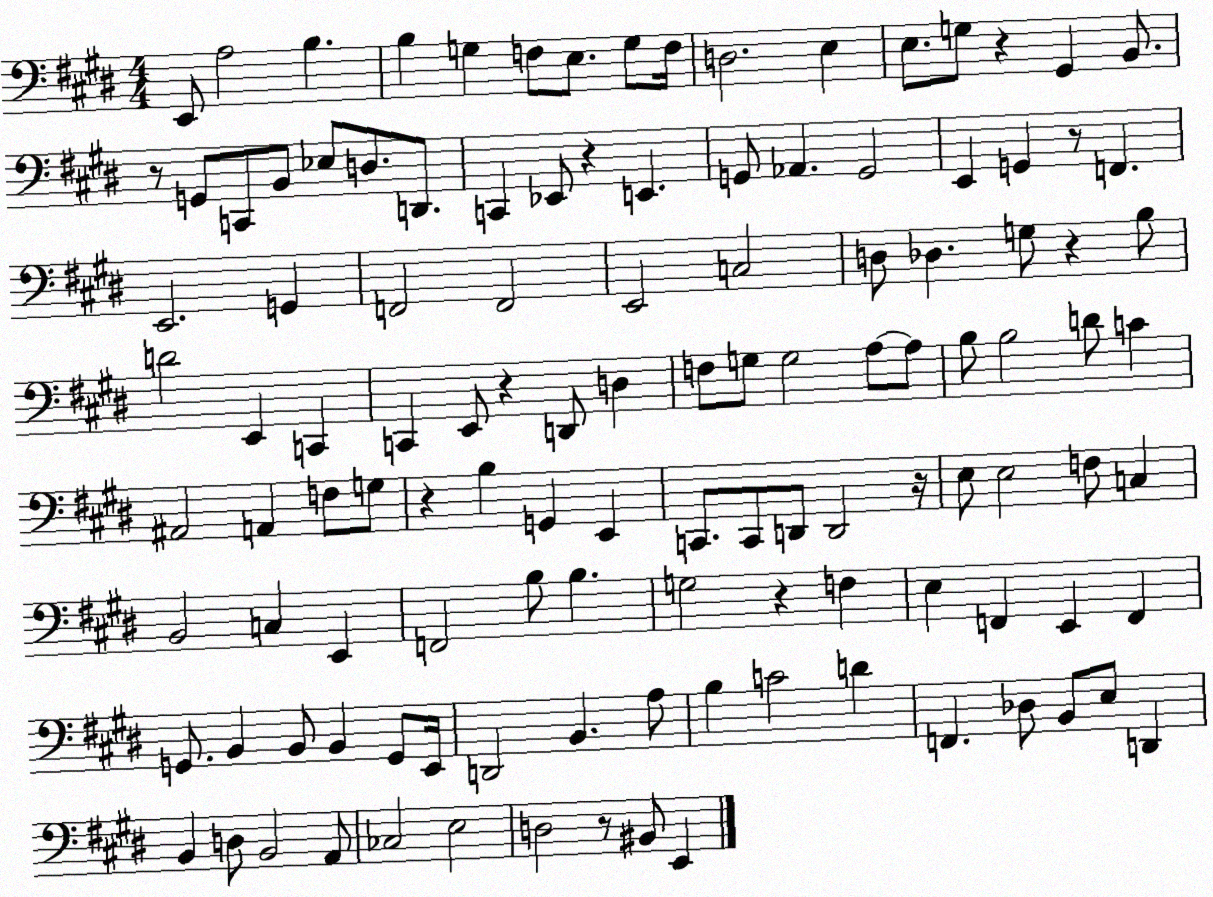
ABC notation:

X:1
T:
M:4/4
L:1/8
K:E clef=bass
E,, A,4 B,3 | B,2 =G,2 =F, E,3/2 =G, =F,/2 | =D,6 E,2 | E,3/2 =G, z2 ^G,,2 B,,3/2 |
z =G,, =C,, B,, _E, =D,3/2 =D,,3/2 | =C,,2 _E,, z2 =E,,3 | =G,, _A,,3 =G,,4 | E,,2 =G,,2 z =F,,3 |
E,,6 =G,,2 | =F,,4 =F,,4 | E,,4 =C,4 | =D, _D,3 =G, z2 B, |
=D4 E,,2 =C,,2 | =C,,2 E,, z2 =D,, =D,2 | =F, =G, =G,4 A,- A, | B, B,4 =D =C2 |
^A,,4 =A,,2 =F, =G, | z2 B,2 =G,,2 E,,2 | =C,,3/2 =C,, =D,, =D,,4 z/2 | E, E,4 =F, =C,2 |
B,,4 =C,2 E,,2 | =F,,4 B, B,3 | =G,4 z2 =F,2 | E,2 =F,,2 E,,2 =F,,2 |
=G,,3/2 B,,2 B,, B,,2 =G,, E,,/2 | =D,,4 B,,3 A, | B,2 =C4 =D2 | =F,,3 _D, B,, E, =D,,2 |
B,,2 =D, B,,4 A,, | _C,4 E,4 | =D,4 z ^B,, E,,2 |]